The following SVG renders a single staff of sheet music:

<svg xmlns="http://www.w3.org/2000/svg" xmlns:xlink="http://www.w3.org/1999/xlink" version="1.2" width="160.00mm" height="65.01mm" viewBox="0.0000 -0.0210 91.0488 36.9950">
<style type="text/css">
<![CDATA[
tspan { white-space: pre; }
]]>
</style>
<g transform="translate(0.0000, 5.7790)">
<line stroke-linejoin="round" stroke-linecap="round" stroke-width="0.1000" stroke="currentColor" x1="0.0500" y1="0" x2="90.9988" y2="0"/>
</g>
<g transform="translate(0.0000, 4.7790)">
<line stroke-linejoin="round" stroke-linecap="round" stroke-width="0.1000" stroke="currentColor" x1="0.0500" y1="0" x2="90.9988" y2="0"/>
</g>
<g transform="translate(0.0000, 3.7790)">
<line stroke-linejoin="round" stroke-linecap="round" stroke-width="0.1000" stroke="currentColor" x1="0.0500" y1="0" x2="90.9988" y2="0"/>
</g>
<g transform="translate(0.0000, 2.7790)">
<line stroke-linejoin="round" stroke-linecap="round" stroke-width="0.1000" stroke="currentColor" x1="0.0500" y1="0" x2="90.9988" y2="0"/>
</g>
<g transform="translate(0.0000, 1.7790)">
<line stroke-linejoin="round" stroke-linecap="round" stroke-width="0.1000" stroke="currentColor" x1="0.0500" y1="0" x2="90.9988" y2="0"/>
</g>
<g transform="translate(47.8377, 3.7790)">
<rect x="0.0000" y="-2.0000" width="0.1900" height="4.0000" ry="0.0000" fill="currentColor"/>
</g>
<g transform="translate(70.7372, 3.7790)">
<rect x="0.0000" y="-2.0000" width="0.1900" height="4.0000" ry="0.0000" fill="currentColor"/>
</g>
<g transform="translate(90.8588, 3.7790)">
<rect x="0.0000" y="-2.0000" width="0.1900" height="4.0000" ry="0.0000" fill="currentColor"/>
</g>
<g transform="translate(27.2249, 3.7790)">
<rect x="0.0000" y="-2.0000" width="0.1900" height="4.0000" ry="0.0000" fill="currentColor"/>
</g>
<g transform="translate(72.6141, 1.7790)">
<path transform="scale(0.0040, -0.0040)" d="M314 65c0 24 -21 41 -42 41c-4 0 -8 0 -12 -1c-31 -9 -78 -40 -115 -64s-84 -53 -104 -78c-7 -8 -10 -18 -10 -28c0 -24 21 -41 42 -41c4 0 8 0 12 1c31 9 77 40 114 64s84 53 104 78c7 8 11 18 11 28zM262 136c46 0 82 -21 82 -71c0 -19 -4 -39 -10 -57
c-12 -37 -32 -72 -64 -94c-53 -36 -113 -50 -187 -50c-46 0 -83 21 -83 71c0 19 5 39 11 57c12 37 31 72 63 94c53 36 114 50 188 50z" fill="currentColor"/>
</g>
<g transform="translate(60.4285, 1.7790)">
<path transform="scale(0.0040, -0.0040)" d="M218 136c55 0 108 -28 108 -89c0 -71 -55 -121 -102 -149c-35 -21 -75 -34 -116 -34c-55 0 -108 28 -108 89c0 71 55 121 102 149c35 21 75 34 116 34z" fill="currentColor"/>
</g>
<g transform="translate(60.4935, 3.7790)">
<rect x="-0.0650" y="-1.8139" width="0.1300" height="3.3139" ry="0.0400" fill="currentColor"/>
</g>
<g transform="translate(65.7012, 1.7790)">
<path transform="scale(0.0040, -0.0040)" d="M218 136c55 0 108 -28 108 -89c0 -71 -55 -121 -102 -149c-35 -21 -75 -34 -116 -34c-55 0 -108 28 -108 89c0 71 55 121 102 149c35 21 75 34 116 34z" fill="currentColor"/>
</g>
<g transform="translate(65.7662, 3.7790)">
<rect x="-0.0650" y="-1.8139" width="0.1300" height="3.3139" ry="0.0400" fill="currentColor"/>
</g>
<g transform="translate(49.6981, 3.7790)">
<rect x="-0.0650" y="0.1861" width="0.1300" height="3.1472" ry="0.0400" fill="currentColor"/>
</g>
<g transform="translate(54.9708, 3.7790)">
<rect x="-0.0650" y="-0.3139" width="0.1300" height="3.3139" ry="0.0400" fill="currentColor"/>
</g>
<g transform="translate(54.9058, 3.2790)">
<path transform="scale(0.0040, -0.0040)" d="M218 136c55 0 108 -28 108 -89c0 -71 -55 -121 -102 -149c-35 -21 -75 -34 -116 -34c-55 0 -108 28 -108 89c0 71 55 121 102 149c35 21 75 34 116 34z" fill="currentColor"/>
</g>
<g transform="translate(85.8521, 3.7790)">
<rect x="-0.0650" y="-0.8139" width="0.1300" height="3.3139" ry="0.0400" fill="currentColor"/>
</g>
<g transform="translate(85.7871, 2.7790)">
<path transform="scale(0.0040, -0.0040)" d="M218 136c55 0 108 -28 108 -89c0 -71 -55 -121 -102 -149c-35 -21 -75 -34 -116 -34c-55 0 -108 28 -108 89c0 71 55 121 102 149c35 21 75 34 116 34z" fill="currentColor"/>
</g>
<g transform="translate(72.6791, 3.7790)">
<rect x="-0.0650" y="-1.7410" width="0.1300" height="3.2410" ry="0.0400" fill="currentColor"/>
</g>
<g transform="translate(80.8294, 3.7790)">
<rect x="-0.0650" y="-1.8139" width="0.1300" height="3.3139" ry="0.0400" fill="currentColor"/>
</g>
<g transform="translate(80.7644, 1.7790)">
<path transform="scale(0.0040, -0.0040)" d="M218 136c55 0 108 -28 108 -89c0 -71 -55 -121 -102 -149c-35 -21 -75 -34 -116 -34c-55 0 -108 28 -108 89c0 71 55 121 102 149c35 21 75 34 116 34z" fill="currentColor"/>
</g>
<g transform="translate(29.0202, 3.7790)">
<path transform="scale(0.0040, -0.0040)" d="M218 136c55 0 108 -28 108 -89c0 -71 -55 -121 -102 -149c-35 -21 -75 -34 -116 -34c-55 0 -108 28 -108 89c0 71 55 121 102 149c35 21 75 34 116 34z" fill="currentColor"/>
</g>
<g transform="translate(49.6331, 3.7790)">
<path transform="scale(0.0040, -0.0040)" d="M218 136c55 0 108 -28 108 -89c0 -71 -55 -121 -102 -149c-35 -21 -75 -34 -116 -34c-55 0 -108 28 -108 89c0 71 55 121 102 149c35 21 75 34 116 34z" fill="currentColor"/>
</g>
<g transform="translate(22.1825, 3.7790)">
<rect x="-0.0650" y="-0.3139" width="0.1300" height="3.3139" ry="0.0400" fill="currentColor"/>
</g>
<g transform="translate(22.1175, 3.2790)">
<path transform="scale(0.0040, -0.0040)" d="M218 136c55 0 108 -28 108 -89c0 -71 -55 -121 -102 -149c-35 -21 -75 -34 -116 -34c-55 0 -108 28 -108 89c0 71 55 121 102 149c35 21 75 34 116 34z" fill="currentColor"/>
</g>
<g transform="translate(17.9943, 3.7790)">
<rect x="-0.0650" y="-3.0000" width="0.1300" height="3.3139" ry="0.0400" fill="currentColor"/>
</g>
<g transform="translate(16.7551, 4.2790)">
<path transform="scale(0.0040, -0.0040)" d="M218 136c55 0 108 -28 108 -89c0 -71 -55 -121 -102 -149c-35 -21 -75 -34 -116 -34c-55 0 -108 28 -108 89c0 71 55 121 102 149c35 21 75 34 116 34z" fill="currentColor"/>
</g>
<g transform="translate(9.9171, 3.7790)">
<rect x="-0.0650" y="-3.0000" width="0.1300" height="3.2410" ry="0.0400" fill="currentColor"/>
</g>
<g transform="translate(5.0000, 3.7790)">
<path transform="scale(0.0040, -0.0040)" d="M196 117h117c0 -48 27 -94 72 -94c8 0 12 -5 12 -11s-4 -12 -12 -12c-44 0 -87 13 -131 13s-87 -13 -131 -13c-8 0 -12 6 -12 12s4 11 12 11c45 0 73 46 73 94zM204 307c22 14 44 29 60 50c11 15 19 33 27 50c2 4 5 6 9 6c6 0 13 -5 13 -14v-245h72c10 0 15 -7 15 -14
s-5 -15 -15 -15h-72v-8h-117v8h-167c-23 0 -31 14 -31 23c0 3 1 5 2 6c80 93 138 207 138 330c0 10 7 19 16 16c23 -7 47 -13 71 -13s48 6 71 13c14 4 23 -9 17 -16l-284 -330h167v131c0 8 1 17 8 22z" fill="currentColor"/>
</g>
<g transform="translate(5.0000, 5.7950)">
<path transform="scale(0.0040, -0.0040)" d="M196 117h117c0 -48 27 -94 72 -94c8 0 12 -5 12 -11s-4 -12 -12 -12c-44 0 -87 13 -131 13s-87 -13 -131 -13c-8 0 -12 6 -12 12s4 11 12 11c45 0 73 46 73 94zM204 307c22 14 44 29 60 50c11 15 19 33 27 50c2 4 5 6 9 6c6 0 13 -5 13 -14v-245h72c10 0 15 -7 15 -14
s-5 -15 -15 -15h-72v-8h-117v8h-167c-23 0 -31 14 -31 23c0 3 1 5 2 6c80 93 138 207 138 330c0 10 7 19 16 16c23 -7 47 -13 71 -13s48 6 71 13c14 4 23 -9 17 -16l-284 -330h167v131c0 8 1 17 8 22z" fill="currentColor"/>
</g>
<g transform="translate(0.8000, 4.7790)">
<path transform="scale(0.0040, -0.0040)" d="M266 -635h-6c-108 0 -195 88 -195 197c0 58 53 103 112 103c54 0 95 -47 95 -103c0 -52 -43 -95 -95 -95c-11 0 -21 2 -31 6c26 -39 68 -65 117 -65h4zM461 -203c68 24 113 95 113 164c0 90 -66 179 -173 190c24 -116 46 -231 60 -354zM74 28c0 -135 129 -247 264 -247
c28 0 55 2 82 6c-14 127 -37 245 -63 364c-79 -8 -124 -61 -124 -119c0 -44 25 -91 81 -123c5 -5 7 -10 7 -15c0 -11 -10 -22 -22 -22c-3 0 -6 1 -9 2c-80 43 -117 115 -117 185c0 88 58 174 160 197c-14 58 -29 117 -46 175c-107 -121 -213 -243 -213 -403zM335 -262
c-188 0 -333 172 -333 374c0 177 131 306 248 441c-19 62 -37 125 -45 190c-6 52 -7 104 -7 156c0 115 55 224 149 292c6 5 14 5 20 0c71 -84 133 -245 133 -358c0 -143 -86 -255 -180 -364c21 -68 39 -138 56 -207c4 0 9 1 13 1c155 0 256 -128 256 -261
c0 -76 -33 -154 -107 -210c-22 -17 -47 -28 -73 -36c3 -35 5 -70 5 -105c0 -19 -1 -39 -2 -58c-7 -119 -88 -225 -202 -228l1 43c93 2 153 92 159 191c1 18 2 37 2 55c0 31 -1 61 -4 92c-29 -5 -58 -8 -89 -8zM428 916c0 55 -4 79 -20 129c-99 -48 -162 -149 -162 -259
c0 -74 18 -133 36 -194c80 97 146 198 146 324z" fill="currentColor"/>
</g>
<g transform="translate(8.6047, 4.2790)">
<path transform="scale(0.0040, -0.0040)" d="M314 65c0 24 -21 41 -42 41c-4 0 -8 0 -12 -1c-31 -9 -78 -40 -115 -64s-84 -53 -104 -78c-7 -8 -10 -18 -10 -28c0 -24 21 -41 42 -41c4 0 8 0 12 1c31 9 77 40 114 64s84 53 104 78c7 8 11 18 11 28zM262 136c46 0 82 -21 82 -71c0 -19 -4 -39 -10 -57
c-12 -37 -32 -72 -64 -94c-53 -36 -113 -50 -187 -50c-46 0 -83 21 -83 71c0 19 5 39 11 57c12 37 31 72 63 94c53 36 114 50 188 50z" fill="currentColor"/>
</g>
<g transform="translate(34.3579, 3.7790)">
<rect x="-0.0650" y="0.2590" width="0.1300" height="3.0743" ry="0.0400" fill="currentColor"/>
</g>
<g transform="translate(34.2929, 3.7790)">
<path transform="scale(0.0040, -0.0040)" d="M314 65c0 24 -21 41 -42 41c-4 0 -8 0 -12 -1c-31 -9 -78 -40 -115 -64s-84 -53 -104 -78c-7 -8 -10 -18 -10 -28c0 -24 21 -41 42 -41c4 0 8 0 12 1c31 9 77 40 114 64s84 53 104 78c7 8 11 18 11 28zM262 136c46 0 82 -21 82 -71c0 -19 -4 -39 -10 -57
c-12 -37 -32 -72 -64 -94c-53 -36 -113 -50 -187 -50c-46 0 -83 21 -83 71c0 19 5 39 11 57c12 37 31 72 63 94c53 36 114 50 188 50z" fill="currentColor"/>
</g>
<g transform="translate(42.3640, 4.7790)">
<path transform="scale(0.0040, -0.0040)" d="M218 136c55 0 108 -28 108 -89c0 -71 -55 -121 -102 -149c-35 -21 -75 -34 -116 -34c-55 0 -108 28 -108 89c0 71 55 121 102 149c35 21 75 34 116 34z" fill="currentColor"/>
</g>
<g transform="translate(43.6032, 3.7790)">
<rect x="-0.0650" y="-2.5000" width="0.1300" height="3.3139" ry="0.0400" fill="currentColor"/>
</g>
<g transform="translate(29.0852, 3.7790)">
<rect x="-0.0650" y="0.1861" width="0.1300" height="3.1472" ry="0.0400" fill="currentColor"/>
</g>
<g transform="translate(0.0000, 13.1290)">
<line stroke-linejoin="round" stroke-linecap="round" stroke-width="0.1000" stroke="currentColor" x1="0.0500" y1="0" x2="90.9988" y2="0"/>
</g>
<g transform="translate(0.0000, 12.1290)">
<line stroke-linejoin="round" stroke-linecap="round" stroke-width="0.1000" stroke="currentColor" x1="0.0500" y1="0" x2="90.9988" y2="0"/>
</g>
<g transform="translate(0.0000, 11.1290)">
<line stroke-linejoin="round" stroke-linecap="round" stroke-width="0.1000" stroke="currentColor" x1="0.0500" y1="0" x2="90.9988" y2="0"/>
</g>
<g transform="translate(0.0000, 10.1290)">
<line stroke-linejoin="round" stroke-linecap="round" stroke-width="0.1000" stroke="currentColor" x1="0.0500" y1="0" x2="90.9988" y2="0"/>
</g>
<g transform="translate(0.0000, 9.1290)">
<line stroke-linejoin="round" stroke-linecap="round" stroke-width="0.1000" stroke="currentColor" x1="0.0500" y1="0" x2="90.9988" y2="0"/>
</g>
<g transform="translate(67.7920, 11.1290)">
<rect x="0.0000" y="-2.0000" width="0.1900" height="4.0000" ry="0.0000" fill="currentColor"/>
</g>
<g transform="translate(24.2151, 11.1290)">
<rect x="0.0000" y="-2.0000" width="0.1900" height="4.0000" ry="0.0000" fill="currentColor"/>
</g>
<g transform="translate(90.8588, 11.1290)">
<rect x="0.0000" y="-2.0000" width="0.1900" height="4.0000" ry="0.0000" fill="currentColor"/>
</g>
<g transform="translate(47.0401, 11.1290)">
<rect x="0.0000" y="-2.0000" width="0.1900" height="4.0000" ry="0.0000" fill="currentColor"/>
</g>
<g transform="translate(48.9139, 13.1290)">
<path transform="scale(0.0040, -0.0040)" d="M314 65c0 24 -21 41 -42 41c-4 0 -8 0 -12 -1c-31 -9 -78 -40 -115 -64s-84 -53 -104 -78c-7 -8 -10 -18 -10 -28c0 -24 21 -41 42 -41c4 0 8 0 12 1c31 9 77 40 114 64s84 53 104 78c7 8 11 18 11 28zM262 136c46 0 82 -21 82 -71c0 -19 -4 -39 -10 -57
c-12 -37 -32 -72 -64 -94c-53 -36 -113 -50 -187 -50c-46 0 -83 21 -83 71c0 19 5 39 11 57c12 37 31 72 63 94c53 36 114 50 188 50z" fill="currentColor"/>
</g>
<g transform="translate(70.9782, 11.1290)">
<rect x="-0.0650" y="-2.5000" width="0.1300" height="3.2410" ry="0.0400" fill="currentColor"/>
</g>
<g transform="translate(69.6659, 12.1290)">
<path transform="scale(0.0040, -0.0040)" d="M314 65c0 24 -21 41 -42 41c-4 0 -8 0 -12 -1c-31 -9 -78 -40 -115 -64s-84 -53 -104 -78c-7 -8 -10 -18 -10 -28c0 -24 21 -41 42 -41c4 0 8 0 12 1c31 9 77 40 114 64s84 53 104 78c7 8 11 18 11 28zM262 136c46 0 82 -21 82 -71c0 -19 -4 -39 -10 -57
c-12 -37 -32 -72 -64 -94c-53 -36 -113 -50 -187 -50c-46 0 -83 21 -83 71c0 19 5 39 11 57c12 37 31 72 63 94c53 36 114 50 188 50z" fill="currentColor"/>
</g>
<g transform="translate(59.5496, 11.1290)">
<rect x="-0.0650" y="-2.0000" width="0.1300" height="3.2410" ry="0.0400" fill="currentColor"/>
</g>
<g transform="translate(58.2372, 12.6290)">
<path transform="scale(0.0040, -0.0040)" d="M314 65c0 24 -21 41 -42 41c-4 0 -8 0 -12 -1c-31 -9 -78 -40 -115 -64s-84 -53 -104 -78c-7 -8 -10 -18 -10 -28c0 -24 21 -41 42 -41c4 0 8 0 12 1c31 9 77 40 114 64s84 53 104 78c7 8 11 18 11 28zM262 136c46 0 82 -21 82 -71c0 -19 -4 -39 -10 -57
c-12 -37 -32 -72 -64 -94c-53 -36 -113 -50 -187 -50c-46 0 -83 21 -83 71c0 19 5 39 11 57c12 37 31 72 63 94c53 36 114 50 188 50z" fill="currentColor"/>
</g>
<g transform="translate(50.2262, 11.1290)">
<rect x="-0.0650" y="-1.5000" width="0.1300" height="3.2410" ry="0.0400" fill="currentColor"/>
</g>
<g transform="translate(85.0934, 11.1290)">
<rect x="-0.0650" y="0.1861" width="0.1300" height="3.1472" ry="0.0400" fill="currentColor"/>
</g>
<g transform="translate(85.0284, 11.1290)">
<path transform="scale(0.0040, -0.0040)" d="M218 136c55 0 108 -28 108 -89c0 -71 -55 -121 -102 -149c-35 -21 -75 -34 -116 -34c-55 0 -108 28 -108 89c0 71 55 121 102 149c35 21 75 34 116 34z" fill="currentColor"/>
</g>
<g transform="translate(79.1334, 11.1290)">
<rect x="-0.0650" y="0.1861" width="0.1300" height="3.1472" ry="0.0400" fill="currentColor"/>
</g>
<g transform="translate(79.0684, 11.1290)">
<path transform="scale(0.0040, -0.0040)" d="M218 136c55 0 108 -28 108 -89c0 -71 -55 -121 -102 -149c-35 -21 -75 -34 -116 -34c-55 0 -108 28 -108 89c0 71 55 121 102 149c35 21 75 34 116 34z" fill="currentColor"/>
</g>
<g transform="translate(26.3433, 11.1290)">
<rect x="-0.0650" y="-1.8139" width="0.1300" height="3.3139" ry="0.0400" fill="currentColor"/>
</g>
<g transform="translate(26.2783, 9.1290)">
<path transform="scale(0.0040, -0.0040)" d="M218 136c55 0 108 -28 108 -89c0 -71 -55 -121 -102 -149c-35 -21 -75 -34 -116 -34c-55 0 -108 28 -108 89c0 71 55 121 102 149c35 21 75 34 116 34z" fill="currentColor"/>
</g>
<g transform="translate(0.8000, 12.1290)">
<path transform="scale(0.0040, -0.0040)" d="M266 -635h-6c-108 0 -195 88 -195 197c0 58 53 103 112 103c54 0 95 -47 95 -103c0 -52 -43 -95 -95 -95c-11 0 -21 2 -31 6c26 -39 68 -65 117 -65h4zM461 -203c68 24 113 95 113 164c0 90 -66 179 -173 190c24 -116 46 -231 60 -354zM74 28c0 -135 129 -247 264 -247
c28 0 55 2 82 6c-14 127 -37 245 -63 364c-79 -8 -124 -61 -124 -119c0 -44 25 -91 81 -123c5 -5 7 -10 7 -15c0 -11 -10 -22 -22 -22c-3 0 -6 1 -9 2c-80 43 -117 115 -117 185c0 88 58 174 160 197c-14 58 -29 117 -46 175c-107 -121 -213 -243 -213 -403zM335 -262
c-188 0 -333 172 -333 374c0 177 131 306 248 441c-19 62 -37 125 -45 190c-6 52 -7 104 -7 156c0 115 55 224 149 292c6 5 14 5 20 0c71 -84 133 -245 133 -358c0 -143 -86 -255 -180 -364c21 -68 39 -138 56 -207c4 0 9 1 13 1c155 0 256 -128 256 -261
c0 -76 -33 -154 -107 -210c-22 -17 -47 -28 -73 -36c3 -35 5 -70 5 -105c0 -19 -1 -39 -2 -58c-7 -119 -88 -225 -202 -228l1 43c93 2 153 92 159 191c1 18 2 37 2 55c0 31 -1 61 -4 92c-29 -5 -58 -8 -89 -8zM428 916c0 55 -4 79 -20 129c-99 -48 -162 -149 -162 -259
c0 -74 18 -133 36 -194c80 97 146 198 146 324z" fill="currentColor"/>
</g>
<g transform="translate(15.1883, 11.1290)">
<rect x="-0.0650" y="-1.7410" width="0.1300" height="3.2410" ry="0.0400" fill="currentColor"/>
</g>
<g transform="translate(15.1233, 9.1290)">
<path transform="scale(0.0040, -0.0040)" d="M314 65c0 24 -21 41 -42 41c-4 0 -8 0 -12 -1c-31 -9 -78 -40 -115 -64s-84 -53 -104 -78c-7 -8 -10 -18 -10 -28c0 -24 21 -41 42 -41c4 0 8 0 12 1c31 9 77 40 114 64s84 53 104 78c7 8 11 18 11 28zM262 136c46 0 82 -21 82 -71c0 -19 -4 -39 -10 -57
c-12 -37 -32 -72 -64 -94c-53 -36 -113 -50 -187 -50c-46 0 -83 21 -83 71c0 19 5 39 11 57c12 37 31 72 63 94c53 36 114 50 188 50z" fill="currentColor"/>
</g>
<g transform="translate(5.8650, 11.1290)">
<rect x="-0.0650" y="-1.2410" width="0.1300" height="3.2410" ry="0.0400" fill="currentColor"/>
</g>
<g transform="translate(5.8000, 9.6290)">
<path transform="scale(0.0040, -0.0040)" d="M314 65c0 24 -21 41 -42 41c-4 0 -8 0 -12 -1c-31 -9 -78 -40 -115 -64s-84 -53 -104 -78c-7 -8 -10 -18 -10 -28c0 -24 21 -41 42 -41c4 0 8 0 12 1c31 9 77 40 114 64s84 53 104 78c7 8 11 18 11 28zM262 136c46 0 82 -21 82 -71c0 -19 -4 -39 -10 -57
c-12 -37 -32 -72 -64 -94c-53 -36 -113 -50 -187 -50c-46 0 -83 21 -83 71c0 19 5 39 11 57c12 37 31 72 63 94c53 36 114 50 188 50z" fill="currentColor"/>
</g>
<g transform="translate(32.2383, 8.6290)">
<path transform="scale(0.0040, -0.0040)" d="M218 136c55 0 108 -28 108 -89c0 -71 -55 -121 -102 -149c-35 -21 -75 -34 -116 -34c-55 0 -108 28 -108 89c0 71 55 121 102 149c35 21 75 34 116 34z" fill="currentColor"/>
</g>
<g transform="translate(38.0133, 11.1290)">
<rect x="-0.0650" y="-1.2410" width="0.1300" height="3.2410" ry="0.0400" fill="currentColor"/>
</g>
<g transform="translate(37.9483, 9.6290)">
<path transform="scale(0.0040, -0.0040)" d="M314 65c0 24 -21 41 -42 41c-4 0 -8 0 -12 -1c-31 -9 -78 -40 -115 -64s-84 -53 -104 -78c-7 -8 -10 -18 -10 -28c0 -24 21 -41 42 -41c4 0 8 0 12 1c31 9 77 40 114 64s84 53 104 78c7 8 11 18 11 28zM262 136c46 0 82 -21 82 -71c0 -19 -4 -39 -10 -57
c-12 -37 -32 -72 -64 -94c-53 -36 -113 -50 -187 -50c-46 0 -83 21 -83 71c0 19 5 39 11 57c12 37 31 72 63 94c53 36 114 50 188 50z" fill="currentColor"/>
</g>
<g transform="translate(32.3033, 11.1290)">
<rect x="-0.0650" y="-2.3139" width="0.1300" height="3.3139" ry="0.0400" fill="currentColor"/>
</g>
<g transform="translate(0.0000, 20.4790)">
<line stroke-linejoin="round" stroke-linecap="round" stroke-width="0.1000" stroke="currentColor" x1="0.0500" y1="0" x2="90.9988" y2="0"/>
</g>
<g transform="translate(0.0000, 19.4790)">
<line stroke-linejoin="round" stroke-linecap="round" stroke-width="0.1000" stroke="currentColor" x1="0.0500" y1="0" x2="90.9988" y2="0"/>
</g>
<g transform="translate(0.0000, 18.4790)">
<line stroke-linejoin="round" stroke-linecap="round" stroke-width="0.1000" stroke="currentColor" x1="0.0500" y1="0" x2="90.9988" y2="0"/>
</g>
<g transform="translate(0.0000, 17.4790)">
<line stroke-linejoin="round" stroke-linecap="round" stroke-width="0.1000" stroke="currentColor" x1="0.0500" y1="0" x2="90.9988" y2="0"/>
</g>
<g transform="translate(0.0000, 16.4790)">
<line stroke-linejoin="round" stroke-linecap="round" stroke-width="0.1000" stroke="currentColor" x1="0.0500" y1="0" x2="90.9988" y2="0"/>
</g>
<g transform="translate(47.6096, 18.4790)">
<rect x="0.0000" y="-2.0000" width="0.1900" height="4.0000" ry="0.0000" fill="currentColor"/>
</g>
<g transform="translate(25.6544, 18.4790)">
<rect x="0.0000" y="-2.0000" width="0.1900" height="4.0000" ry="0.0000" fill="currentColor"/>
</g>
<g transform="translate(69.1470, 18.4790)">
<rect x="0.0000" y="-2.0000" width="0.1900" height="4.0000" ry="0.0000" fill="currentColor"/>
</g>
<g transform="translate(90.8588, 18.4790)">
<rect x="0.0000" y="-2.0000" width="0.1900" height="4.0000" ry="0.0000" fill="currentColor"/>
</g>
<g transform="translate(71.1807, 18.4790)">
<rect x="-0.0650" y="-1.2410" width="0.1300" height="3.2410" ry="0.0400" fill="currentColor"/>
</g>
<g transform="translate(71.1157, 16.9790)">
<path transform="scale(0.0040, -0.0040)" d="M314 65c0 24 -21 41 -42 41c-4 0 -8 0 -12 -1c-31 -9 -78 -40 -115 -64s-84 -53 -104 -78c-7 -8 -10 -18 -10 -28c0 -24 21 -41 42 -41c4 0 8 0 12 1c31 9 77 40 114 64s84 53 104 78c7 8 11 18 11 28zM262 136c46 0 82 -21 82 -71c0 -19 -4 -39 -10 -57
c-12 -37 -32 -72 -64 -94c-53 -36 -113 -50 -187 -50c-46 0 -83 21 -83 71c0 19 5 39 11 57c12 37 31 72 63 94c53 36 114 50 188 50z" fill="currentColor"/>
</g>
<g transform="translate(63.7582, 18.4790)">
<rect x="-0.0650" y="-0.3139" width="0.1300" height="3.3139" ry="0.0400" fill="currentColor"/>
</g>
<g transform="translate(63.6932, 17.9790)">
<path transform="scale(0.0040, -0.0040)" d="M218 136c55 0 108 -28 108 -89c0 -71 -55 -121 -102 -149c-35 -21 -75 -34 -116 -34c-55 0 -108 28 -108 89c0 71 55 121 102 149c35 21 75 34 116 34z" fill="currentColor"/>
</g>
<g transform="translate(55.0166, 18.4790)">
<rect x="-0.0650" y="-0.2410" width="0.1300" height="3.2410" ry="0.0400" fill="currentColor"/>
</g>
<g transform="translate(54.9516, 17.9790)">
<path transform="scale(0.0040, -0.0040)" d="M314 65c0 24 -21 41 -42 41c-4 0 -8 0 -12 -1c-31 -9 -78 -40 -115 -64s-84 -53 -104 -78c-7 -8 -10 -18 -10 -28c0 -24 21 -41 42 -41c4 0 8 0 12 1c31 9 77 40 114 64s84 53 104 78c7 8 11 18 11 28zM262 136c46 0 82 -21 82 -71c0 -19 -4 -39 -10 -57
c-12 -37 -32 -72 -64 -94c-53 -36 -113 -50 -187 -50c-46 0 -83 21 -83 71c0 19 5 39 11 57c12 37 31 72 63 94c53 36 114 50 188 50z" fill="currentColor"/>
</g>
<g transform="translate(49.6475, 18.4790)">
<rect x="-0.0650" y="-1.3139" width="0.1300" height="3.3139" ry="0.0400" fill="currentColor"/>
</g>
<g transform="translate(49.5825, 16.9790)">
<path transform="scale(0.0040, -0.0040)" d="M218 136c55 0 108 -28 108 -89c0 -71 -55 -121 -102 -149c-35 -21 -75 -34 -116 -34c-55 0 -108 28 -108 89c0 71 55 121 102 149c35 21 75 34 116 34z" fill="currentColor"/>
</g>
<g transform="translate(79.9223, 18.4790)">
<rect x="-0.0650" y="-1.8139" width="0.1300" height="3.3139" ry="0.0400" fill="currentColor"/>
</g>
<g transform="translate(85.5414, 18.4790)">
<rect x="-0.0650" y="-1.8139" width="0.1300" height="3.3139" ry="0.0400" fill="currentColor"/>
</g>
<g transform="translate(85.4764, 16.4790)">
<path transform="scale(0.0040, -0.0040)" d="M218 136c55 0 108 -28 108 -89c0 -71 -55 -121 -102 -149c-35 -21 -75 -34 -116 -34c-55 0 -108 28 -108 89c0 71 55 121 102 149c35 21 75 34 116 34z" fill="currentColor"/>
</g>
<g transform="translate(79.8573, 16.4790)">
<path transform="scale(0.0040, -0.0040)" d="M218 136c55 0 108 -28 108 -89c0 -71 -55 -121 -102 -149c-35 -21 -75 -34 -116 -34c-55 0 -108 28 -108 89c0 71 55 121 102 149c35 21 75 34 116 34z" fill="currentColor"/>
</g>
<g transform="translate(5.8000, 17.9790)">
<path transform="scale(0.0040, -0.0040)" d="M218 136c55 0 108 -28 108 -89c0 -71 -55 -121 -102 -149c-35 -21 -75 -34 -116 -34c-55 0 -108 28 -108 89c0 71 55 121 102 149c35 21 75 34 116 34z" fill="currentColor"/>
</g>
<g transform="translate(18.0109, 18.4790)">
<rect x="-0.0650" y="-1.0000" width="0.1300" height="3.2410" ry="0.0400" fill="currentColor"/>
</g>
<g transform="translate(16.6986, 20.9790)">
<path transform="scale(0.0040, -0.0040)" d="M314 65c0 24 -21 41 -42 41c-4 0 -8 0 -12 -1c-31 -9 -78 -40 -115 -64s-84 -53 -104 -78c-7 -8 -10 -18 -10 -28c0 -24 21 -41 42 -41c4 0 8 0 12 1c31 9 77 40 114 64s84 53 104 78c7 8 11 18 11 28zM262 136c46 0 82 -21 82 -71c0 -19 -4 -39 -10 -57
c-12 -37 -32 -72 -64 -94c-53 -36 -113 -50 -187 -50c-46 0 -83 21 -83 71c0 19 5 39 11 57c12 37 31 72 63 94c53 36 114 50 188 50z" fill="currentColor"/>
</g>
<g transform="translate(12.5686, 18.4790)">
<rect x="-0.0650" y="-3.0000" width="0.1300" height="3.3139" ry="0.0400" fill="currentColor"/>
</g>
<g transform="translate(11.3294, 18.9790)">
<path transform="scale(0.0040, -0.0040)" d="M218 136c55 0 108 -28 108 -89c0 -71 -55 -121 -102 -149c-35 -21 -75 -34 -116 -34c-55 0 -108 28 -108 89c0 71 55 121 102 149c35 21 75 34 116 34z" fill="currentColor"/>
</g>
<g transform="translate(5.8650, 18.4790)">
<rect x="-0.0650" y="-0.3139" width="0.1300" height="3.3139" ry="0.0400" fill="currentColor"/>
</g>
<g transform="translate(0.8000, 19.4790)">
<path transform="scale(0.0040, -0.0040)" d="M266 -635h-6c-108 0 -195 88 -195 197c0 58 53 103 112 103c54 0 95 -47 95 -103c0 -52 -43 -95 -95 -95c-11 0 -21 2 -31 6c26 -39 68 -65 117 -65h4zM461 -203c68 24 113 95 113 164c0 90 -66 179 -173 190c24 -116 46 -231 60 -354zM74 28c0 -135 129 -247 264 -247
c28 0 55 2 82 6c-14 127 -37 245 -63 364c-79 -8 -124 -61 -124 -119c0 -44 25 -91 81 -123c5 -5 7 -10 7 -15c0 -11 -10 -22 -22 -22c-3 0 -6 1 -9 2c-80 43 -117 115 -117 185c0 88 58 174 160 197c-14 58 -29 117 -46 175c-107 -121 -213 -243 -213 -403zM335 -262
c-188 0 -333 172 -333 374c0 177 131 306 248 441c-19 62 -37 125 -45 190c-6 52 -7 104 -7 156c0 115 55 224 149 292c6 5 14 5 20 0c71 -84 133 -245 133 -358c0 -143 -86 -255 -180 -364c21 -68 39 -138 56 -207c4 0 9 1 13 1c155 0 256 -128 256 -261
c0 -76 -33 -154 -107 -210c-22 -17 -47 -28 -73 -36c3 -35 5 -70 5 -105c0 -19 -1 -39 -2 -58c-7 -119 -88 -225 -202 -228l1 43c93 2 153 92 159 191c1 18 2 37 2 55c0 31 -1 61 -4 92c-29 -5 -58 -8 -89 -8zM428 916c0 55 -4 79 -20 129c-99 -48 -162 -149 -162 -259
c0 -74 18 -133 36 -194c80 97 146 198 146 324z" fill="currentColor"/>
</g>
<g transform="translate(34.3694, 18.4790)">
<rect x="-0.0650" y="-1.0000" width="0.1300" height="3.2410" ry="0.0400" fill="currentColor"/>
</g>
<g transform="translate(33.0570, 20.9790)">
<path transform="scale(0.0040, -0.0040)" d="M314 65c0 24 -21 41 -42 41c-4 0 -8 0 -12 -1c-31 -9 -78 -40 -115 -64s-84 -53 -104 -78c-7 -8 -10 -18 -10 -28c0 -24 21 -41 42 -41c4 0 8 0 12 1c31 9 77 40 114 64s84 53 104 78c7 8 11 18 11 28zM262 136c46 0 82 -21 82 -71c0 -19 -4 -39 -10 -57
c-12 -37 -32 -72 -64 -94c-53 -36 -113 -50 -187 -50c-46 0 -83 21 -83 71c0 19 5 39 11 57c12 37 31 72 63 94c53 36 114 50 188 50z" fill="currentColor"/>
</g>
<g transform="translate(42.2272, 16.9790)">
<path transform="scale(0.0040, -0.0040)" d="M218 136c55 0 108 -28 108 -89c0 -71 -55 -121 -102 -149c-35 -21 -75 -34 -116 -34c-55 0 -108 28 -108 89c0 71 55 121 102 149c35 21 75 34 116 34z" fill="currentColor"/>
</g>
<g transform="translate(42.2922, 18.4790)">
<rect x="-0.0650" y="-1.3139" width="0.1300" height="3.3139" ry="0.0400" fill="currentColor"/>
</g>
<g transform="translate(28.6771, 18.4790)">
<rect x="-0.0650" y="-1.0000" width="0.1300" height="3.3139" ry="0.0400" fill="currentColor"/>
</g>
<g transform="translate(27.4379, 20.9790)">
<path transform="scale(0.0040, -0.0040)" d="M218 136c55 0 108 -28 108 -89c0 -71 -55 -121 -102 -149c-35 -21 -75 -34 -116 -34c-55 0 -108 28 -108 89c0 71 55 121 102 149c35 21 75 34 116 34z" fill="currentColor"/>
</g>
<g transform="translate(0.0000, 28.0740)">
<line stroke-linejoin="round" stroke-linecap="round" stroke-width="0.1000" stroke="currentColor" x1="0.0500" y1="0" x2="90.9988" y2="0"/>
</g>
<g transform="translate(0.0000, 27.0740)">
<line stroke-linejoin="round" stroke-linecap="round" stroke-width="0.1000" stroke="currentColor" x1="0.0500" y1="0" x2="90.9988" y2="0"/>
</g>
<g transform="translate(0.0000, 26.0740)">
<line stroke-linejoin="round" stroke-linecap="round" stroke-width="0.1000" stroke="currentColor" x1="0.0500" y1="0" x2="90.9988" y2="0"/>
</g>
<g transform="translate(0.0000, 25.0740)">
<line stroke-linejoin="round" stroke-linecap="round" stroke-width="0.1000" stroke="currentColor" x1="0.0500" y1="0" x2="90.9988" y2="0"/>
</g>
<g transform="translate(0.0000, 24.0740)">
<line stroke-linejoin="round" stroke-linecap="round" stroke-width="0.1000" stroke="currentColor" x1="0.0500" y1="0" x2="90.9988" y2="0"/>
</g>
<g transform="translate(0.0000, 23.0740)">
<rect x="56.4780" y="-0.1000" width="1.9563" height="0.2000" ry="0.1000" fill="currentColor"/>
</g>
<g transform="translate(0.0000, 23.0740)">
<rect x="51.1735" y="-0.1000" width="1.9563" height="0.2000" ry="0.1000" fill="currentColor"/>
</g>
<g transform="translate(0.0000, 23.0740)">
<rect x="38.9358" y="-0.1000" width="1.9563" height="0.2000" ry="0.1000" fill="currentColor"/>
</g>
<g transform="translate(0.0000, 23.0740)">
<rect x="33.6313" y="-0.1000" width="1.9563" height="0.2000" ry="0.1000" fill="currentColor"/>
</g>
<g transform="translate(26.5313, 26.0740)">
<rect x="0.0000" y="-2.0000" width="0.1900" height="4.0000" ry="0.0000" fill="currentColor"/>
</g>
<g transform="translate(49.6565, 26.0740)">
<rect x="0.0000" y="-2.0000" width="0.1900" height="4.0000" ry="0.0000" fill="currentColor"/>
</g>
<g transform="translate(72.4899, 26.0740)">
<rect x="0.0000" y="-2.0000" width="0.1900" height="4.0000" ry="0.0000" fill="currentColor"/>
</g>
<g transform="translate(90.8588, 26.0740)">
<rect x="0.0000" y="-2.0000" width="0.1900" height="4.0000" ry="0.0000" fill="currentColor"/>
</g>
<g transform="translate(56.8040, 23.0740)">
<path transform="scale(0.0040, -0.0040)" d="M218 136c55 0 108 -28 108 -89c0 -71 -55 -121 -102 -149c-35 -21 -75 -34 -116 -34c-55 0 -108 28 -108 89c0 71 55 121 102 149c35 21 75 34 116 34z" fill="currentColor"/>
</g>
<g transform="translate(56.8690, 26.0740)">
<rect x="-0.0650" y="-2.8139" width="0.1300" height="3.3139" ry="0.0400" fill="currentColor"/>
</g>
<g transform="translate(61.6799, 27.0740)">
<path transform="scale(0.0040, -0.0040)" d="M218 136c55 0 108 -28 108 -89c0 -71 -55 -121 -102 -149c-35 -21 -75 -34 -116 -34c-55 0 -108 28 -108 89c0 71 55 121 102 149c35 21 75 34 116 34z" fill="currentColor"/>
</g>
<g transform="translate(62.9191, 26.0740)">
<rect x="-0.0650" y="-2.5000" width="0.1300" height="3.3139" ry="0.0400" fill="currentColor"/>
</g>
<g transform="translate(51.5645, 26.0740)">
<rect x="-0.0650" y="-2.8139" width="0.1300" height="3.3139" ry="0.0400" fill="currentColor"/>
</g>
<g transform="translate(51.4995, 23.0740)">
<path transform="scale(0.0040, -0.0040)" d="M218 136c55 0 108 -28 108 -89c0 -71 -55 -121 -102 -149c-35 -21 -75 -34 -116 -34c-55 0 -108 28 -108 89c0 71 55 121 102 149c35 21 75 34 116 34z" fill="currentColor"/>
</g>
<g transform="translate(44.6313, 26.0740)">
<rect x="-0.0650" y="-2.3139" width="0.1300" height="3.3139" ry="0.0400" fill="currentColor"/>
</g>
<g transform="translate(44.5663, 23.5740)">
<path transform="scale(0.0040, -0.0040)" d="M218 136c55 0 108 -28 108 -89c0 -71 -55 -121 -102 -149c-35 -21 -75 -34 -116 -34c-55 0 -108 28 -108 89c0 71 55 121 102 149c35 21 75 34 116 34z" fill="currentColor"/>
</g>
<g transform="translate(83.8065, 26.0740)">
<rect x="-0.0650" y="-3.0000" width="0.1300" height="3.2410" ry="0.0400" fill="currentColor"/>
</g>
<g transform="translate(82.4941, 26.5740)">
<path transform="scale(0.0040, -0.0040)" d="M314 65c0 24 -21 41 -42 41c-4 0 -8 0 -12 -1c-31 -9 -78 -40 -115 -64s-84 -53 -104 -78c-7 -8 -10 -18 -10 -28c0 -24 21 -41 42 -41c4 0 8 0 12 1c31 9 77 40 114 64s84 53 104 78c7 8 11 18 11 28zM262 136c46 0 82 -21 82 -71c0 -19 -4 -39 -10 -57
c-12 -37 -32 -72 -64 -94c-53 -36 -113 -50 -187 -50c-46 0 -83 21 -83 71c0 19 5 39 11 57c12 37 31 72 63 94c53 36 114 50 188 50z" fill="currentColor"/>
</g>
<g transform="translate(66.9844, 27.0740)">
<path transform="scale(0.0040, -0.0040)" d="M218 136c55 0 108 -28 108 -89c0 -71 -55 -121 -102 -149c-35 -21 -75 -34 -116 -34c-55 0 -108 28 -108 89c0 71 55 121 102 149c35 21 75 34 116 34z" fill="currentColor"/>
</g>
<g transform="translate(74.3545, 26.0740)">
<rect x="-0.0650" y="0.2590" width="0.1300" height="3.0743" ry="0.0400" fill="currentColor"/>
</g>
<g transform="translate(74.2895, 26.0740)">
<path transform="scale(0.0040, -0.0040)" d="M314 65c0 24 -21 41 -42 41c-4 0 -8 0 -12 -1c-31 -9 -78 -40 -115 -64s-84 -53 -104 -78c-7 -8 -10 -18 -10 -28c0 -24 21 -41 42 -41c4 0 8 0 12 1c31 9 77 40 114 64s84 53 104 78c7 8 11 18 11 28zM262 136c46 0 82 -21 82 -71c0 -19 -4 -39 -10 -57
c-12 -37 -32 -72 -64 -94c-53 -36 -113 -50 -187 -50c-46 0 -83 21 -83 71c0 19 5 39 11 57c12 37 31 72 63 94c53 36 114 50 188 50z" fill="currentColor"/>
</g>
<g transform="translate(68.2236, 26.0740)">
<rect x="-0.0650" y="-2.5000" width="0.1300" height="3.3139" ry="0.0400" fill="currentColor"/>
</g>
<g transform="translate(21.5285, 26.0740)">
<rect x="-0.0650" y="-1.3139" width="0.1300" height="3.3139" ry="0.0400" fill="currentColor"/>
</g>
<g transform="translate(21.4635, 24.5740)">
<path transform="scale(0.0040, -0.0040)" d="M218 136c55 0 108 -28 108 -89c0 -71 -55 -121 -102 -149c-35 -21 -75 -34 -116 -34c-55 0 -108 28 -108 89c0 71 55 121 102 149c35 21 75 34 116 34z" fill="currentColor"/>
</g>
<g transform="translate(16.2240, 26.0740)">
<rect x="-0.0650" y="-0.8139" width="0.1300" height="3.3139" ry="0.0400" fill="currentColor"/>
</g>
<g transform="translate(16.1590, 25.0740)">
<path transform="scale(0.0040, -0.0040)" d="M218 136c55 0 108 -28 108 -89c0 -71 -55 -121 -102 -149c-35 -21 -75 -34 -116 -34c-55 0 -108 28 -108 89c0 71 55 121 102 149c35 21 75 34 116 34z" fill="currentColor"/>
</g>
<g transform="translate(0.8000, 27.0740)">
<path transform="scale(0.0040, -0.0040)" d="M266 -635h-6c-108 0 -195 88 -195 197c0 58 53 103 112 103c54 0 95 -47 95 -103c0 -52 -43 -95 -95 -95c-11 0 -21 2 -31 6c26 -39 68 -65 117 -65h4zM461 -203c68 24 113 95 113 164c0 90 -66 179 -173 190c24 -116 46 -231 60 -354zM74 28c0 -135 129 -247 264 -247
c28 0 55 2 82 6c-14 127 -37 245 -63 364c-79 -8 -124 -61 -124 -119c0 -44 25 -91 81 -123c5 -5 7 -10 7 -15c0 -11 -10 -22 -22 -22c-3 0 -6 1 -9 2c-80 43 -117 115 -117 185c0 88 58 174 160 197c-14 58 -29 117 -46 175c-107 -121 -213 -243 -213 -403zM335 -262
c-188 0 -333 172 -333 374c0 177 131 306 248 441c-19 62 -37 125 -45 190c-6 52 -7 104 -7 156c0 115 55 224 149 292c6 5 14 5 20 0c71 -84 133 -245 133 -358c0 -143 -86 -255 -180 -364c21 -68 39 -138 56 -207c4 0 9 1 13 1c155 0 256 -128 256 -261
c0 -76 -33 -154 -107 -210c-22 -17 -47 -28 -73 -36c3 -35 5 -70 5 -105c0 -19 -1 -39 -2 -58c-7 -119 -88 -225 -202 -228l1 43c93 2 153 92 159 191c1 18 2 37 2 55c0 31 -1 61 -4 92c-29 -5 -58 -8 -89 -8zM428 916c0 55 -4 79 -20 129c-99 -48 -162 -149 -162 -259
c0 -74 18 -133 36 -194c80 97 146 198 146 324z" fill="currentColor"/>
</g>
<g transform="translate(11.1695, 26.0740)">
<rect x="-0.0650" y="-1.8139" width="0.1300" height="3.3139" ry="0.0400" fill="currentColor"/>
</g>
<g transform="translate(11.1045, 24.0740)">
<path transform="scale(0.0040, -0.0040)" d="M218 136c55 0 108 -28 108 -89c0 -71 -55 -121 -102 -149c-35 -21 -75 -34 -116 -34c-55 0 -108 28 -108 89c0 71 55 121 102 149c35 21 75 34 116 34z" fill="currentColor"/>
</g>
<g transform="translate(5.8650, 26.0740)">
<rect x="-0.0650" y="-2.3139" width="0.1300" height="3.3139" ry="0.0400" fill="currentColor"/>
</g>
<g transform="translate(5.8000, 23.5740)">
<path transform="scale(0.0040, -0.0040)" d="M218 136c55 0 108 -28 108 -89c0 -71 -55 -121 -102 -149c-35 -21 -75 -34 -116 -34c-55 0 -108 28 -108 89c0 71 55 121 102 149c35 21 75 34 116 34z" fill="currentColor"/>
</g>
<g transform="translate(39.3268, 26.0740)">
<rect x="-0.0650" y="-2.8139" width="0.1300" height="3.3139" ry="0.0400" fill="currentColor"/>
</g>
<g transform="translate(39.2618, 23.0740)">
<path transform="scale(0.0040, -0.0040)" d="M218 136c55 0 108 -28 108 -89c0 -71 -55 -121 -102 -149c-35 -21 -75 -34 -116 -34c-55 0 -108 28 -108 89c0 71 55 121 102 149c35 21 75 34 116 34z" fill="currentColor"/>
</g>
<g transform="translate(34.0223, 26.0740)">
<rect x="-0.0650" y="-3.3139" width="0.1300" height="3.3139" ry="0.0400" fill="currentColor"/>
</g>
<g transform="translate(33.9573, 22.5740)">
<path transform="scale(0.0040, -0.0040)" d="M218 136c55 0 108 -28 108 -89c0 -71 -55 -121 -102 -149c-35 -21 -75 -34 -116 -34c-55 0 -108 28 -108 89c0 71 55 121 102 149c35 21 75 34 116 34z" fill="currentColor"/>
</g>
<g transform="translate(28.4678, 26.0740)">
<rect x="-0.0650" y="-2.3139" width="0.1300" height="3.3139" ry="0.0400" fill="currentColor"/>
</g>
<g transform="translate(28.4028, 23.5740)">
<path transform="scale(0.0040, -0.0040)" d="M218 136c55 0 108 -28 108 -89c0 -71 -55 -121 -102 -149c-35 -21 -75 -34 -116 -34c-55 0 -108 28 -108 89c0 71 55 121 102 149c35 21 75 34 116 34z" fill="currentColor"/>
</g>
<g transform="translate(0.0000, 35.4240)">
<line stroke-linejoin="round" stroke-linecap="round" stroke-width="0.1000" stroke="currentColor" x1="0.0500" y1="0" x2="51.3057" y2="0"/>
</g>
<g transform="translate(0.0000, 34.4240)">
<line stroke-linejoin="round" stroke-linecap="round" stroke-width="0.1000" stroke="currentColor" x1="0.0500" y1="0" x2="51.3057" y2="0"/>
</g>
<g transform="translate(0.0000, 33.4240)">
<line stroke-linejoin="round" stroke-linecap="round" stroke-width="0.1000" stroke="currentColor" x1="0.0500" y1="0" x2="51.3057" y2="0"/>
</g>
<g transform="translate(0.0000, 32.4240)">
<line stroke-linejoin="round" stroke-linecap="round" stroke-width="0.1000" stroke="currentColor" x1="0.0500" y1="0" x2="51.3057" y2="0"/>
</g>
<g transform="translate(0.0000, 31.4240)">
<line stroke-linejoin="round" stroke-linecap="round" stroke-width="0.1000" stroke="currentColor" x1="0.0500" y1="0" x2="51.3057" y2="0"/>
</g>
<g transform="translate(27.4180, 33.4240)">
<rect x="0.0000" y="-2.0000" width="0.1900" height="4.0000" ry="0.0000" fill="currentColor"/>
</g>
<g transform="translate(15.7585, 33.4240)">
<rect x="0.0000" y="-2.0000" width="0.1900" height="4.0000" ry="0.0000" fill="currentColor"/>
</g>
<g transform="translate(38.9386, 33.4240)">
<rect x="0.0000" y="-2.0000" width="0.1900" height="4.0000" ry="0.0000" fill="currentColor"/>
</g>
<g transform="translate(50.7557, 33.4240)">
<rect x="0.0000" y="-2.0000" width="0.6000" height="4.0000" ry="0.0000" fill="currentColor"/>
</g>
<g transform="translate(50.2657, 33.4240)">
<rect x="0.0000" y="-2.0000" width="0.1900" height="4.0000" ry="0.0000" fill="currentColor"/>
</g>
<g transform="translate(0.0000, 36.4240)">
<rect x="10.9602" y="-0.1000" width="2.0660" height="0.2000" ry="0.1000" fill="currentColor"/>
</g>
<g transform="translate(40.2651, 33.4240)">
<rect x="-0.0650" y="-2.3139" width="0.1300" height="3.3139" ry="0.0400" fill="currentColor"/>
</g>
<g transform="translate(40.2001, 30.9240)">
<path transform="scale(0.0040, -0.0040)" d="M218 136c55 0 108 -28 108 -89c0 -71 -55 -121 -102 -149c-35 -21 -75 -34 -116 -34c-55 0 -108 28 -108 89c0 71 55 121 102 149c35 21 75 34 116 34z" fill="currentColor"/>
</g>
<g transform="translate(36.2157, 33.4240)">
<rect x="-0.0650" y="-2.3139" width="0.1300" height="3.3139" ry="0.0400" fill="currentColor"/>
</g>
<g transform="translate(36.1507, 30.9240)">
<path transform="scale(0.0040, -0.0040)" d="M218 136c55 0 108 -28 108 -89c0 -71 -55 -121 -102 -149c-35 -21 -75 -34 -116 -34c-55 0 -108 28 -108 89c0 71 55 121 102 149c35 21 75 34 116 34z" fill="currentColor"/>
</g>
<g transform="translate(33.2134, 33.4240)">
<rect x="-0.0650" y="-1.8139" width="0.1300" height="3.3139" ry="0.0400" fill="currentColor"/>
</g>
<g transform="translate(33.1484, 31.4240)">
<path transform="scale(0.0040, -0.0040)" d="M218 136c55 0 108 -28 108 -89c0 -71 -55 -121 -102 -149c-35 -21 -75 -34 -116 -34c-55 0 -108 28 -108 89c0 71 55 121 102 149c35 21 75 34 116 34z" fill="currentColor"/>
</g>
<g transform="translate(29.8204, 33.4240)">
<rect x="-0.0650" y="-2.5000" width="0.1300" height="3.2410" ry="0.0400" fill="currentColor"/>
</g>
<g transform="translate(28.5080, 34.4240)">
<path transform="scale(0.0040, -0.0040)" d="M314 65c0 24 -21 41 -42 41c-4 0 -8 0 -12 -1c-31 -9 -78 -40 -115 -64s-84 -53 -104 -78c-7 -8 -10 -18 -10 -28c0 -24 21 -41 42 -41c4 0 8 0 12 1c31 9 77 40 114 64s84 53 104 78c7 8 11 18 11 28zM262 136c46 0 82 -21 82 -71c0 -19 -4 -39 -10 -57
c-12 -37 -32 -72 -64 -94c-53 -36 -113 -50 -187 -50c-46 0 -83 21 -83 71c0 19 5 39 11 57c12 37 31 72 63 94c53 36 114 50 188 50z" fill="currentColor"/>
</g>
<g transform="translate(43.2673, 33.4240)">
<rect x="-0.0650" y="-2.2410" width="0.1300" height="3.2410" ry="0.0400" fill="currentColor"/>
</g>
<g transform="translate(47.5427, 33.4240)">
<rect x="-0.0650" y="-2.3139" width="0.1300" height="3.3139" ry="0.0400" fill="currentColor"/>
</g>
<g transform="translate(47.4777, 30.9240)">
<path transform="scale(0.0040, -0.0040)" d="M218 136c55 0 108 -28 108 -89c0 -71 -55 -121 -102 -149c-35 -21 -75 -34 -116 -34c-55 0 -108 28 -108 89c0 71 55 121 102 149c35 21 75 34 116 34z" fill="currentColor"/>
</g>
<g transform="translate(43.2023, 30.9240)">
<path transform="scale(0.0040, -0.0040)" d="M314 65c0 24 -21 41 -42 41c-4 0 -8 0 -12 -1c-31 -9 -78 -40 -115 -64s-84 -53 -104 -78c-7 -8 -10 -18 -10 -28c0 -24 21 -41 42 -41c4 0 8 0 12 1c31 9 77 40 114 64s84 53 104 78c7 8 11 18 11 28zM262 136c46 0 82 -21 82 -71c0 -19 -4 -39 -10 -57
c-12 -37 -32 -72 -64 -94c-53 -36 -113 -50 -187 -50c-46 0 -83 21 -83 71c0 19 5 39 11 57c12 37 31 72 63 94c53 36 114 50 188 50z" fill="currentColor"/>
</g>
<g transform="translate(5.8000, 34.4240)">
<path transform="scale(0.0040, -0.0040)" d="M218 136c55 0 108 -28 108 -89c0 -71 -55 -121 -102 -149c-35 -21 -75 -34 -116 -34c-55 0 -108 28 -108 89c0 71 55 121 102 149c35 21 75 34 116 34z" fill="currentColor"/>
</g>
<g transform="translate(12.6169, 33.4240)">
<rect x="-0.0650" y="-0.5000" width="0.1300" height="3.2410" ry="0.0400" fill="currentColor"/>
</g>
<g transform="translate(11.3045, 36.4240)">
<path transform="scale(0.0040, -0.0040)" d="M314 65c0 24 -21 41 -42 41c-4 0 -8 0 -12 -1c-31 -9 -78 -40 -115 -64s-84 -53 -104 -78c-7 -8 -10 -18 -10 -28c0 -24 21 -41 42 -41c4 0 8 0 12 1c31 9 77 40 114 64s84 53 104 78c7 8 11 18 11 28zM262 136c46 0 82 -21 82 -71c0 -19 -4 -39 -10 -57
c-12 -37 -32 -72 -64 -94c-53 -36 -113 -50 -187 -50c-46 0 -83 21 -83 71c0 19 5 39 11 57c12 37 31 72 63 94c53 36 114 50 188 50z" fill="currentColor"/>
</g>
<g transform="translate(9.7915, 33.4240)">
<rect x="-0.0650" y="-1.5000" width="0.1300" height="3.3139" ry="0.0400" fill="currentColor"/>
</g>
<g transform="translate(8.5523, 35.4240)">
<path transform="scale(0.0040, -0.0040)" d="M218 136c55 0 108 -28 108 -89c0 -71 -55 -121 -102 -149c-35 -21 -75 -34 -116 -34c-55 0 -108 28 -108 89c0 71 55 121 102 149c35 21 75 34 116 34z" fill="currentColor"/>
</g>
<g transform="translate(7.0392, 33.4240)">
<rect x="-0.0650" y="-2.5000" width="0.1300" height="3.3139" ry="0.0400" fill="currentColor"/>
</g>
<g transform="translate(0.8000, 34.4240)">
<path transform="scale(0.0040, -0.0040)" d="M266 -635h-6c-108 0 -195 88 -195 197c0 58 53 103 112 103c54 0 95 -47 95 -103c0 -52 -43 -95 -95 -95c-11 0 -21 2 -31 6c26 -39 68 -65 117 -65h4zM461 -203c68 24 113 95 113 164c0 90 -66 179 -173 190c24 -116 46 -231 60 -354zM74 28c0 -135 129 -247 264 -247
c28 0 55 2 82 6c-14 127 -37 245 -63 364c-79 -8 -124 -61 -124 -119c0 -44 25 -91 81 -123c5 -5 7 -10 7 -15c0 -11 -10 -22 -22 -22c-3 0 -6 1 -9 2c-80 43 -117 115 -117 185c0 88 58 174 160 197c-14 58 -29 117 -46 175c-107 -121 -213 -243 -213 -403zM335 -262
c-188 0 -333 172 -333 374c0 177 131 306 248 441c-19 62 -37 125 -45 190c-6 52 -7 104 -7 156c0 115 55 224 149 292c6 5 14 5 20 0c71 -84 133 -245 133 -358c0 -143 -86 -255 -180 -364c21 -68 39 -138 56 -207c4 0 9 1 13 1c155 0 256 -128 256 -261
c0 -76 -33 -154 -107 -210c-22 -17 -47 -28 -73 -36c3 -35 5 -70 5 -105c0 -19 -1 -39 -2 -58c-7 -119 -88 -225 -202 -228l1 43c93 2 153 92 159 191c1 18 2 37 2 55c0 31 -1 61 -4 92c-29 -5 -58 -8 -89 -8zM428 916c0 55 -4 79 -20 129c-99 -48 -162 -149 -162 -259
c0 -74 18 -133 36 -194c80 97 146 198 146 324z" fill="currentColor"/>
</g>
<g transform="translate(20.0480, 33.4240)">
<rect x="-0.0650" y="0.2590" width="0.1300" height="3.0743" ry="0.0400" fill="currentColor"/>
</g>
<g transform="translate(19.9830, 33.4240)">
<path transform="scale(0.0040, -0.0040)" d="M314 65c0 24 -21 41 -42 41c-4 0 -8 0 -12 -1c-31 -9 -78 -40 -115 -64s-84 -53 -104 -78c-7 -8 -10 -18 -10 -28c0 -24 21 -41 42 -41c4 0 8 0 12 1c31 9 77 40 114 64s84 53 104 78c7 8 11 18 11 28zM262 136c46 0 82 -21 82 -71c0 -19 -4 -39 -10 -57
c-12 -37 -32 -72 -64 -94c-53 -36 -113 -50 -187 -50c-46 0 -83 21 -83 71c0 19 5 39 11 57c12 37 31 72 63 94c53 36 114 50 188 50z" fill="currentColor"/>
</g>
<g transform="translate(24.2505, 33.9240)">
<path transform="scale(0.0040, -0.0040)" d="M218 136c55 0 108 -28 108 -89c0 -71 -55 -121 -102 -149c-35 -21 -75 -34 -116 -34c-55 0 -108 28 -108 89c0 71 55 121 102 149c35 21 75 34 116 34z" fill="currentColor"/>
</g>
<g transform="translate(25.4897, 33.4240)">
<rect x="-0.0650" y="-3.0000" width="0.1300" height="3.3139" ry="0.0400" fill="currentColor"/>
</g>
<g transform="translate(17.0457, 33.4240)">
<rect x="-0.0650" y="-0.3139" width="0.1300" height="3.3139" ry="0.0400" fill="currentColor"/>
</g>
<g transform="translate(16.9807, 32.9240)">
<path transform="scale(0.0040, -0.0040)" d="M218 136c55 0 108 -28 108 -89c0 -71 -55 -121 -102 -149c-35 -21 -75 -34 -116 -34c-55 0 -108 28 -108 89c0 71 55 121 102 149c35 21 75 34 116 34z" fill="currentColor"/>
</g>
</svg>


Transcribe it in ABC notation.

X:1
T:
M:4/4
L:1/8
K:C
A4 A2 c2 | B2 B4 G2 | B2 c2 f2 f2 | f4 f2 d2 |
e4 f4 | f2 g2 e4 | E4 F4 | G4 B2 B2 |
c2 A2 D4 | D2 D4 e2 | e2 c4 c2 | e4 f2 f2 |
g2 f2 d2 e2 | g2 b2 a2 g2 | a2 a2 G2 G2 | B4 A4 |
G2 E2 C4 | c2 B4 A2 | G4 f2 g2 | g2 g4 g2 |]